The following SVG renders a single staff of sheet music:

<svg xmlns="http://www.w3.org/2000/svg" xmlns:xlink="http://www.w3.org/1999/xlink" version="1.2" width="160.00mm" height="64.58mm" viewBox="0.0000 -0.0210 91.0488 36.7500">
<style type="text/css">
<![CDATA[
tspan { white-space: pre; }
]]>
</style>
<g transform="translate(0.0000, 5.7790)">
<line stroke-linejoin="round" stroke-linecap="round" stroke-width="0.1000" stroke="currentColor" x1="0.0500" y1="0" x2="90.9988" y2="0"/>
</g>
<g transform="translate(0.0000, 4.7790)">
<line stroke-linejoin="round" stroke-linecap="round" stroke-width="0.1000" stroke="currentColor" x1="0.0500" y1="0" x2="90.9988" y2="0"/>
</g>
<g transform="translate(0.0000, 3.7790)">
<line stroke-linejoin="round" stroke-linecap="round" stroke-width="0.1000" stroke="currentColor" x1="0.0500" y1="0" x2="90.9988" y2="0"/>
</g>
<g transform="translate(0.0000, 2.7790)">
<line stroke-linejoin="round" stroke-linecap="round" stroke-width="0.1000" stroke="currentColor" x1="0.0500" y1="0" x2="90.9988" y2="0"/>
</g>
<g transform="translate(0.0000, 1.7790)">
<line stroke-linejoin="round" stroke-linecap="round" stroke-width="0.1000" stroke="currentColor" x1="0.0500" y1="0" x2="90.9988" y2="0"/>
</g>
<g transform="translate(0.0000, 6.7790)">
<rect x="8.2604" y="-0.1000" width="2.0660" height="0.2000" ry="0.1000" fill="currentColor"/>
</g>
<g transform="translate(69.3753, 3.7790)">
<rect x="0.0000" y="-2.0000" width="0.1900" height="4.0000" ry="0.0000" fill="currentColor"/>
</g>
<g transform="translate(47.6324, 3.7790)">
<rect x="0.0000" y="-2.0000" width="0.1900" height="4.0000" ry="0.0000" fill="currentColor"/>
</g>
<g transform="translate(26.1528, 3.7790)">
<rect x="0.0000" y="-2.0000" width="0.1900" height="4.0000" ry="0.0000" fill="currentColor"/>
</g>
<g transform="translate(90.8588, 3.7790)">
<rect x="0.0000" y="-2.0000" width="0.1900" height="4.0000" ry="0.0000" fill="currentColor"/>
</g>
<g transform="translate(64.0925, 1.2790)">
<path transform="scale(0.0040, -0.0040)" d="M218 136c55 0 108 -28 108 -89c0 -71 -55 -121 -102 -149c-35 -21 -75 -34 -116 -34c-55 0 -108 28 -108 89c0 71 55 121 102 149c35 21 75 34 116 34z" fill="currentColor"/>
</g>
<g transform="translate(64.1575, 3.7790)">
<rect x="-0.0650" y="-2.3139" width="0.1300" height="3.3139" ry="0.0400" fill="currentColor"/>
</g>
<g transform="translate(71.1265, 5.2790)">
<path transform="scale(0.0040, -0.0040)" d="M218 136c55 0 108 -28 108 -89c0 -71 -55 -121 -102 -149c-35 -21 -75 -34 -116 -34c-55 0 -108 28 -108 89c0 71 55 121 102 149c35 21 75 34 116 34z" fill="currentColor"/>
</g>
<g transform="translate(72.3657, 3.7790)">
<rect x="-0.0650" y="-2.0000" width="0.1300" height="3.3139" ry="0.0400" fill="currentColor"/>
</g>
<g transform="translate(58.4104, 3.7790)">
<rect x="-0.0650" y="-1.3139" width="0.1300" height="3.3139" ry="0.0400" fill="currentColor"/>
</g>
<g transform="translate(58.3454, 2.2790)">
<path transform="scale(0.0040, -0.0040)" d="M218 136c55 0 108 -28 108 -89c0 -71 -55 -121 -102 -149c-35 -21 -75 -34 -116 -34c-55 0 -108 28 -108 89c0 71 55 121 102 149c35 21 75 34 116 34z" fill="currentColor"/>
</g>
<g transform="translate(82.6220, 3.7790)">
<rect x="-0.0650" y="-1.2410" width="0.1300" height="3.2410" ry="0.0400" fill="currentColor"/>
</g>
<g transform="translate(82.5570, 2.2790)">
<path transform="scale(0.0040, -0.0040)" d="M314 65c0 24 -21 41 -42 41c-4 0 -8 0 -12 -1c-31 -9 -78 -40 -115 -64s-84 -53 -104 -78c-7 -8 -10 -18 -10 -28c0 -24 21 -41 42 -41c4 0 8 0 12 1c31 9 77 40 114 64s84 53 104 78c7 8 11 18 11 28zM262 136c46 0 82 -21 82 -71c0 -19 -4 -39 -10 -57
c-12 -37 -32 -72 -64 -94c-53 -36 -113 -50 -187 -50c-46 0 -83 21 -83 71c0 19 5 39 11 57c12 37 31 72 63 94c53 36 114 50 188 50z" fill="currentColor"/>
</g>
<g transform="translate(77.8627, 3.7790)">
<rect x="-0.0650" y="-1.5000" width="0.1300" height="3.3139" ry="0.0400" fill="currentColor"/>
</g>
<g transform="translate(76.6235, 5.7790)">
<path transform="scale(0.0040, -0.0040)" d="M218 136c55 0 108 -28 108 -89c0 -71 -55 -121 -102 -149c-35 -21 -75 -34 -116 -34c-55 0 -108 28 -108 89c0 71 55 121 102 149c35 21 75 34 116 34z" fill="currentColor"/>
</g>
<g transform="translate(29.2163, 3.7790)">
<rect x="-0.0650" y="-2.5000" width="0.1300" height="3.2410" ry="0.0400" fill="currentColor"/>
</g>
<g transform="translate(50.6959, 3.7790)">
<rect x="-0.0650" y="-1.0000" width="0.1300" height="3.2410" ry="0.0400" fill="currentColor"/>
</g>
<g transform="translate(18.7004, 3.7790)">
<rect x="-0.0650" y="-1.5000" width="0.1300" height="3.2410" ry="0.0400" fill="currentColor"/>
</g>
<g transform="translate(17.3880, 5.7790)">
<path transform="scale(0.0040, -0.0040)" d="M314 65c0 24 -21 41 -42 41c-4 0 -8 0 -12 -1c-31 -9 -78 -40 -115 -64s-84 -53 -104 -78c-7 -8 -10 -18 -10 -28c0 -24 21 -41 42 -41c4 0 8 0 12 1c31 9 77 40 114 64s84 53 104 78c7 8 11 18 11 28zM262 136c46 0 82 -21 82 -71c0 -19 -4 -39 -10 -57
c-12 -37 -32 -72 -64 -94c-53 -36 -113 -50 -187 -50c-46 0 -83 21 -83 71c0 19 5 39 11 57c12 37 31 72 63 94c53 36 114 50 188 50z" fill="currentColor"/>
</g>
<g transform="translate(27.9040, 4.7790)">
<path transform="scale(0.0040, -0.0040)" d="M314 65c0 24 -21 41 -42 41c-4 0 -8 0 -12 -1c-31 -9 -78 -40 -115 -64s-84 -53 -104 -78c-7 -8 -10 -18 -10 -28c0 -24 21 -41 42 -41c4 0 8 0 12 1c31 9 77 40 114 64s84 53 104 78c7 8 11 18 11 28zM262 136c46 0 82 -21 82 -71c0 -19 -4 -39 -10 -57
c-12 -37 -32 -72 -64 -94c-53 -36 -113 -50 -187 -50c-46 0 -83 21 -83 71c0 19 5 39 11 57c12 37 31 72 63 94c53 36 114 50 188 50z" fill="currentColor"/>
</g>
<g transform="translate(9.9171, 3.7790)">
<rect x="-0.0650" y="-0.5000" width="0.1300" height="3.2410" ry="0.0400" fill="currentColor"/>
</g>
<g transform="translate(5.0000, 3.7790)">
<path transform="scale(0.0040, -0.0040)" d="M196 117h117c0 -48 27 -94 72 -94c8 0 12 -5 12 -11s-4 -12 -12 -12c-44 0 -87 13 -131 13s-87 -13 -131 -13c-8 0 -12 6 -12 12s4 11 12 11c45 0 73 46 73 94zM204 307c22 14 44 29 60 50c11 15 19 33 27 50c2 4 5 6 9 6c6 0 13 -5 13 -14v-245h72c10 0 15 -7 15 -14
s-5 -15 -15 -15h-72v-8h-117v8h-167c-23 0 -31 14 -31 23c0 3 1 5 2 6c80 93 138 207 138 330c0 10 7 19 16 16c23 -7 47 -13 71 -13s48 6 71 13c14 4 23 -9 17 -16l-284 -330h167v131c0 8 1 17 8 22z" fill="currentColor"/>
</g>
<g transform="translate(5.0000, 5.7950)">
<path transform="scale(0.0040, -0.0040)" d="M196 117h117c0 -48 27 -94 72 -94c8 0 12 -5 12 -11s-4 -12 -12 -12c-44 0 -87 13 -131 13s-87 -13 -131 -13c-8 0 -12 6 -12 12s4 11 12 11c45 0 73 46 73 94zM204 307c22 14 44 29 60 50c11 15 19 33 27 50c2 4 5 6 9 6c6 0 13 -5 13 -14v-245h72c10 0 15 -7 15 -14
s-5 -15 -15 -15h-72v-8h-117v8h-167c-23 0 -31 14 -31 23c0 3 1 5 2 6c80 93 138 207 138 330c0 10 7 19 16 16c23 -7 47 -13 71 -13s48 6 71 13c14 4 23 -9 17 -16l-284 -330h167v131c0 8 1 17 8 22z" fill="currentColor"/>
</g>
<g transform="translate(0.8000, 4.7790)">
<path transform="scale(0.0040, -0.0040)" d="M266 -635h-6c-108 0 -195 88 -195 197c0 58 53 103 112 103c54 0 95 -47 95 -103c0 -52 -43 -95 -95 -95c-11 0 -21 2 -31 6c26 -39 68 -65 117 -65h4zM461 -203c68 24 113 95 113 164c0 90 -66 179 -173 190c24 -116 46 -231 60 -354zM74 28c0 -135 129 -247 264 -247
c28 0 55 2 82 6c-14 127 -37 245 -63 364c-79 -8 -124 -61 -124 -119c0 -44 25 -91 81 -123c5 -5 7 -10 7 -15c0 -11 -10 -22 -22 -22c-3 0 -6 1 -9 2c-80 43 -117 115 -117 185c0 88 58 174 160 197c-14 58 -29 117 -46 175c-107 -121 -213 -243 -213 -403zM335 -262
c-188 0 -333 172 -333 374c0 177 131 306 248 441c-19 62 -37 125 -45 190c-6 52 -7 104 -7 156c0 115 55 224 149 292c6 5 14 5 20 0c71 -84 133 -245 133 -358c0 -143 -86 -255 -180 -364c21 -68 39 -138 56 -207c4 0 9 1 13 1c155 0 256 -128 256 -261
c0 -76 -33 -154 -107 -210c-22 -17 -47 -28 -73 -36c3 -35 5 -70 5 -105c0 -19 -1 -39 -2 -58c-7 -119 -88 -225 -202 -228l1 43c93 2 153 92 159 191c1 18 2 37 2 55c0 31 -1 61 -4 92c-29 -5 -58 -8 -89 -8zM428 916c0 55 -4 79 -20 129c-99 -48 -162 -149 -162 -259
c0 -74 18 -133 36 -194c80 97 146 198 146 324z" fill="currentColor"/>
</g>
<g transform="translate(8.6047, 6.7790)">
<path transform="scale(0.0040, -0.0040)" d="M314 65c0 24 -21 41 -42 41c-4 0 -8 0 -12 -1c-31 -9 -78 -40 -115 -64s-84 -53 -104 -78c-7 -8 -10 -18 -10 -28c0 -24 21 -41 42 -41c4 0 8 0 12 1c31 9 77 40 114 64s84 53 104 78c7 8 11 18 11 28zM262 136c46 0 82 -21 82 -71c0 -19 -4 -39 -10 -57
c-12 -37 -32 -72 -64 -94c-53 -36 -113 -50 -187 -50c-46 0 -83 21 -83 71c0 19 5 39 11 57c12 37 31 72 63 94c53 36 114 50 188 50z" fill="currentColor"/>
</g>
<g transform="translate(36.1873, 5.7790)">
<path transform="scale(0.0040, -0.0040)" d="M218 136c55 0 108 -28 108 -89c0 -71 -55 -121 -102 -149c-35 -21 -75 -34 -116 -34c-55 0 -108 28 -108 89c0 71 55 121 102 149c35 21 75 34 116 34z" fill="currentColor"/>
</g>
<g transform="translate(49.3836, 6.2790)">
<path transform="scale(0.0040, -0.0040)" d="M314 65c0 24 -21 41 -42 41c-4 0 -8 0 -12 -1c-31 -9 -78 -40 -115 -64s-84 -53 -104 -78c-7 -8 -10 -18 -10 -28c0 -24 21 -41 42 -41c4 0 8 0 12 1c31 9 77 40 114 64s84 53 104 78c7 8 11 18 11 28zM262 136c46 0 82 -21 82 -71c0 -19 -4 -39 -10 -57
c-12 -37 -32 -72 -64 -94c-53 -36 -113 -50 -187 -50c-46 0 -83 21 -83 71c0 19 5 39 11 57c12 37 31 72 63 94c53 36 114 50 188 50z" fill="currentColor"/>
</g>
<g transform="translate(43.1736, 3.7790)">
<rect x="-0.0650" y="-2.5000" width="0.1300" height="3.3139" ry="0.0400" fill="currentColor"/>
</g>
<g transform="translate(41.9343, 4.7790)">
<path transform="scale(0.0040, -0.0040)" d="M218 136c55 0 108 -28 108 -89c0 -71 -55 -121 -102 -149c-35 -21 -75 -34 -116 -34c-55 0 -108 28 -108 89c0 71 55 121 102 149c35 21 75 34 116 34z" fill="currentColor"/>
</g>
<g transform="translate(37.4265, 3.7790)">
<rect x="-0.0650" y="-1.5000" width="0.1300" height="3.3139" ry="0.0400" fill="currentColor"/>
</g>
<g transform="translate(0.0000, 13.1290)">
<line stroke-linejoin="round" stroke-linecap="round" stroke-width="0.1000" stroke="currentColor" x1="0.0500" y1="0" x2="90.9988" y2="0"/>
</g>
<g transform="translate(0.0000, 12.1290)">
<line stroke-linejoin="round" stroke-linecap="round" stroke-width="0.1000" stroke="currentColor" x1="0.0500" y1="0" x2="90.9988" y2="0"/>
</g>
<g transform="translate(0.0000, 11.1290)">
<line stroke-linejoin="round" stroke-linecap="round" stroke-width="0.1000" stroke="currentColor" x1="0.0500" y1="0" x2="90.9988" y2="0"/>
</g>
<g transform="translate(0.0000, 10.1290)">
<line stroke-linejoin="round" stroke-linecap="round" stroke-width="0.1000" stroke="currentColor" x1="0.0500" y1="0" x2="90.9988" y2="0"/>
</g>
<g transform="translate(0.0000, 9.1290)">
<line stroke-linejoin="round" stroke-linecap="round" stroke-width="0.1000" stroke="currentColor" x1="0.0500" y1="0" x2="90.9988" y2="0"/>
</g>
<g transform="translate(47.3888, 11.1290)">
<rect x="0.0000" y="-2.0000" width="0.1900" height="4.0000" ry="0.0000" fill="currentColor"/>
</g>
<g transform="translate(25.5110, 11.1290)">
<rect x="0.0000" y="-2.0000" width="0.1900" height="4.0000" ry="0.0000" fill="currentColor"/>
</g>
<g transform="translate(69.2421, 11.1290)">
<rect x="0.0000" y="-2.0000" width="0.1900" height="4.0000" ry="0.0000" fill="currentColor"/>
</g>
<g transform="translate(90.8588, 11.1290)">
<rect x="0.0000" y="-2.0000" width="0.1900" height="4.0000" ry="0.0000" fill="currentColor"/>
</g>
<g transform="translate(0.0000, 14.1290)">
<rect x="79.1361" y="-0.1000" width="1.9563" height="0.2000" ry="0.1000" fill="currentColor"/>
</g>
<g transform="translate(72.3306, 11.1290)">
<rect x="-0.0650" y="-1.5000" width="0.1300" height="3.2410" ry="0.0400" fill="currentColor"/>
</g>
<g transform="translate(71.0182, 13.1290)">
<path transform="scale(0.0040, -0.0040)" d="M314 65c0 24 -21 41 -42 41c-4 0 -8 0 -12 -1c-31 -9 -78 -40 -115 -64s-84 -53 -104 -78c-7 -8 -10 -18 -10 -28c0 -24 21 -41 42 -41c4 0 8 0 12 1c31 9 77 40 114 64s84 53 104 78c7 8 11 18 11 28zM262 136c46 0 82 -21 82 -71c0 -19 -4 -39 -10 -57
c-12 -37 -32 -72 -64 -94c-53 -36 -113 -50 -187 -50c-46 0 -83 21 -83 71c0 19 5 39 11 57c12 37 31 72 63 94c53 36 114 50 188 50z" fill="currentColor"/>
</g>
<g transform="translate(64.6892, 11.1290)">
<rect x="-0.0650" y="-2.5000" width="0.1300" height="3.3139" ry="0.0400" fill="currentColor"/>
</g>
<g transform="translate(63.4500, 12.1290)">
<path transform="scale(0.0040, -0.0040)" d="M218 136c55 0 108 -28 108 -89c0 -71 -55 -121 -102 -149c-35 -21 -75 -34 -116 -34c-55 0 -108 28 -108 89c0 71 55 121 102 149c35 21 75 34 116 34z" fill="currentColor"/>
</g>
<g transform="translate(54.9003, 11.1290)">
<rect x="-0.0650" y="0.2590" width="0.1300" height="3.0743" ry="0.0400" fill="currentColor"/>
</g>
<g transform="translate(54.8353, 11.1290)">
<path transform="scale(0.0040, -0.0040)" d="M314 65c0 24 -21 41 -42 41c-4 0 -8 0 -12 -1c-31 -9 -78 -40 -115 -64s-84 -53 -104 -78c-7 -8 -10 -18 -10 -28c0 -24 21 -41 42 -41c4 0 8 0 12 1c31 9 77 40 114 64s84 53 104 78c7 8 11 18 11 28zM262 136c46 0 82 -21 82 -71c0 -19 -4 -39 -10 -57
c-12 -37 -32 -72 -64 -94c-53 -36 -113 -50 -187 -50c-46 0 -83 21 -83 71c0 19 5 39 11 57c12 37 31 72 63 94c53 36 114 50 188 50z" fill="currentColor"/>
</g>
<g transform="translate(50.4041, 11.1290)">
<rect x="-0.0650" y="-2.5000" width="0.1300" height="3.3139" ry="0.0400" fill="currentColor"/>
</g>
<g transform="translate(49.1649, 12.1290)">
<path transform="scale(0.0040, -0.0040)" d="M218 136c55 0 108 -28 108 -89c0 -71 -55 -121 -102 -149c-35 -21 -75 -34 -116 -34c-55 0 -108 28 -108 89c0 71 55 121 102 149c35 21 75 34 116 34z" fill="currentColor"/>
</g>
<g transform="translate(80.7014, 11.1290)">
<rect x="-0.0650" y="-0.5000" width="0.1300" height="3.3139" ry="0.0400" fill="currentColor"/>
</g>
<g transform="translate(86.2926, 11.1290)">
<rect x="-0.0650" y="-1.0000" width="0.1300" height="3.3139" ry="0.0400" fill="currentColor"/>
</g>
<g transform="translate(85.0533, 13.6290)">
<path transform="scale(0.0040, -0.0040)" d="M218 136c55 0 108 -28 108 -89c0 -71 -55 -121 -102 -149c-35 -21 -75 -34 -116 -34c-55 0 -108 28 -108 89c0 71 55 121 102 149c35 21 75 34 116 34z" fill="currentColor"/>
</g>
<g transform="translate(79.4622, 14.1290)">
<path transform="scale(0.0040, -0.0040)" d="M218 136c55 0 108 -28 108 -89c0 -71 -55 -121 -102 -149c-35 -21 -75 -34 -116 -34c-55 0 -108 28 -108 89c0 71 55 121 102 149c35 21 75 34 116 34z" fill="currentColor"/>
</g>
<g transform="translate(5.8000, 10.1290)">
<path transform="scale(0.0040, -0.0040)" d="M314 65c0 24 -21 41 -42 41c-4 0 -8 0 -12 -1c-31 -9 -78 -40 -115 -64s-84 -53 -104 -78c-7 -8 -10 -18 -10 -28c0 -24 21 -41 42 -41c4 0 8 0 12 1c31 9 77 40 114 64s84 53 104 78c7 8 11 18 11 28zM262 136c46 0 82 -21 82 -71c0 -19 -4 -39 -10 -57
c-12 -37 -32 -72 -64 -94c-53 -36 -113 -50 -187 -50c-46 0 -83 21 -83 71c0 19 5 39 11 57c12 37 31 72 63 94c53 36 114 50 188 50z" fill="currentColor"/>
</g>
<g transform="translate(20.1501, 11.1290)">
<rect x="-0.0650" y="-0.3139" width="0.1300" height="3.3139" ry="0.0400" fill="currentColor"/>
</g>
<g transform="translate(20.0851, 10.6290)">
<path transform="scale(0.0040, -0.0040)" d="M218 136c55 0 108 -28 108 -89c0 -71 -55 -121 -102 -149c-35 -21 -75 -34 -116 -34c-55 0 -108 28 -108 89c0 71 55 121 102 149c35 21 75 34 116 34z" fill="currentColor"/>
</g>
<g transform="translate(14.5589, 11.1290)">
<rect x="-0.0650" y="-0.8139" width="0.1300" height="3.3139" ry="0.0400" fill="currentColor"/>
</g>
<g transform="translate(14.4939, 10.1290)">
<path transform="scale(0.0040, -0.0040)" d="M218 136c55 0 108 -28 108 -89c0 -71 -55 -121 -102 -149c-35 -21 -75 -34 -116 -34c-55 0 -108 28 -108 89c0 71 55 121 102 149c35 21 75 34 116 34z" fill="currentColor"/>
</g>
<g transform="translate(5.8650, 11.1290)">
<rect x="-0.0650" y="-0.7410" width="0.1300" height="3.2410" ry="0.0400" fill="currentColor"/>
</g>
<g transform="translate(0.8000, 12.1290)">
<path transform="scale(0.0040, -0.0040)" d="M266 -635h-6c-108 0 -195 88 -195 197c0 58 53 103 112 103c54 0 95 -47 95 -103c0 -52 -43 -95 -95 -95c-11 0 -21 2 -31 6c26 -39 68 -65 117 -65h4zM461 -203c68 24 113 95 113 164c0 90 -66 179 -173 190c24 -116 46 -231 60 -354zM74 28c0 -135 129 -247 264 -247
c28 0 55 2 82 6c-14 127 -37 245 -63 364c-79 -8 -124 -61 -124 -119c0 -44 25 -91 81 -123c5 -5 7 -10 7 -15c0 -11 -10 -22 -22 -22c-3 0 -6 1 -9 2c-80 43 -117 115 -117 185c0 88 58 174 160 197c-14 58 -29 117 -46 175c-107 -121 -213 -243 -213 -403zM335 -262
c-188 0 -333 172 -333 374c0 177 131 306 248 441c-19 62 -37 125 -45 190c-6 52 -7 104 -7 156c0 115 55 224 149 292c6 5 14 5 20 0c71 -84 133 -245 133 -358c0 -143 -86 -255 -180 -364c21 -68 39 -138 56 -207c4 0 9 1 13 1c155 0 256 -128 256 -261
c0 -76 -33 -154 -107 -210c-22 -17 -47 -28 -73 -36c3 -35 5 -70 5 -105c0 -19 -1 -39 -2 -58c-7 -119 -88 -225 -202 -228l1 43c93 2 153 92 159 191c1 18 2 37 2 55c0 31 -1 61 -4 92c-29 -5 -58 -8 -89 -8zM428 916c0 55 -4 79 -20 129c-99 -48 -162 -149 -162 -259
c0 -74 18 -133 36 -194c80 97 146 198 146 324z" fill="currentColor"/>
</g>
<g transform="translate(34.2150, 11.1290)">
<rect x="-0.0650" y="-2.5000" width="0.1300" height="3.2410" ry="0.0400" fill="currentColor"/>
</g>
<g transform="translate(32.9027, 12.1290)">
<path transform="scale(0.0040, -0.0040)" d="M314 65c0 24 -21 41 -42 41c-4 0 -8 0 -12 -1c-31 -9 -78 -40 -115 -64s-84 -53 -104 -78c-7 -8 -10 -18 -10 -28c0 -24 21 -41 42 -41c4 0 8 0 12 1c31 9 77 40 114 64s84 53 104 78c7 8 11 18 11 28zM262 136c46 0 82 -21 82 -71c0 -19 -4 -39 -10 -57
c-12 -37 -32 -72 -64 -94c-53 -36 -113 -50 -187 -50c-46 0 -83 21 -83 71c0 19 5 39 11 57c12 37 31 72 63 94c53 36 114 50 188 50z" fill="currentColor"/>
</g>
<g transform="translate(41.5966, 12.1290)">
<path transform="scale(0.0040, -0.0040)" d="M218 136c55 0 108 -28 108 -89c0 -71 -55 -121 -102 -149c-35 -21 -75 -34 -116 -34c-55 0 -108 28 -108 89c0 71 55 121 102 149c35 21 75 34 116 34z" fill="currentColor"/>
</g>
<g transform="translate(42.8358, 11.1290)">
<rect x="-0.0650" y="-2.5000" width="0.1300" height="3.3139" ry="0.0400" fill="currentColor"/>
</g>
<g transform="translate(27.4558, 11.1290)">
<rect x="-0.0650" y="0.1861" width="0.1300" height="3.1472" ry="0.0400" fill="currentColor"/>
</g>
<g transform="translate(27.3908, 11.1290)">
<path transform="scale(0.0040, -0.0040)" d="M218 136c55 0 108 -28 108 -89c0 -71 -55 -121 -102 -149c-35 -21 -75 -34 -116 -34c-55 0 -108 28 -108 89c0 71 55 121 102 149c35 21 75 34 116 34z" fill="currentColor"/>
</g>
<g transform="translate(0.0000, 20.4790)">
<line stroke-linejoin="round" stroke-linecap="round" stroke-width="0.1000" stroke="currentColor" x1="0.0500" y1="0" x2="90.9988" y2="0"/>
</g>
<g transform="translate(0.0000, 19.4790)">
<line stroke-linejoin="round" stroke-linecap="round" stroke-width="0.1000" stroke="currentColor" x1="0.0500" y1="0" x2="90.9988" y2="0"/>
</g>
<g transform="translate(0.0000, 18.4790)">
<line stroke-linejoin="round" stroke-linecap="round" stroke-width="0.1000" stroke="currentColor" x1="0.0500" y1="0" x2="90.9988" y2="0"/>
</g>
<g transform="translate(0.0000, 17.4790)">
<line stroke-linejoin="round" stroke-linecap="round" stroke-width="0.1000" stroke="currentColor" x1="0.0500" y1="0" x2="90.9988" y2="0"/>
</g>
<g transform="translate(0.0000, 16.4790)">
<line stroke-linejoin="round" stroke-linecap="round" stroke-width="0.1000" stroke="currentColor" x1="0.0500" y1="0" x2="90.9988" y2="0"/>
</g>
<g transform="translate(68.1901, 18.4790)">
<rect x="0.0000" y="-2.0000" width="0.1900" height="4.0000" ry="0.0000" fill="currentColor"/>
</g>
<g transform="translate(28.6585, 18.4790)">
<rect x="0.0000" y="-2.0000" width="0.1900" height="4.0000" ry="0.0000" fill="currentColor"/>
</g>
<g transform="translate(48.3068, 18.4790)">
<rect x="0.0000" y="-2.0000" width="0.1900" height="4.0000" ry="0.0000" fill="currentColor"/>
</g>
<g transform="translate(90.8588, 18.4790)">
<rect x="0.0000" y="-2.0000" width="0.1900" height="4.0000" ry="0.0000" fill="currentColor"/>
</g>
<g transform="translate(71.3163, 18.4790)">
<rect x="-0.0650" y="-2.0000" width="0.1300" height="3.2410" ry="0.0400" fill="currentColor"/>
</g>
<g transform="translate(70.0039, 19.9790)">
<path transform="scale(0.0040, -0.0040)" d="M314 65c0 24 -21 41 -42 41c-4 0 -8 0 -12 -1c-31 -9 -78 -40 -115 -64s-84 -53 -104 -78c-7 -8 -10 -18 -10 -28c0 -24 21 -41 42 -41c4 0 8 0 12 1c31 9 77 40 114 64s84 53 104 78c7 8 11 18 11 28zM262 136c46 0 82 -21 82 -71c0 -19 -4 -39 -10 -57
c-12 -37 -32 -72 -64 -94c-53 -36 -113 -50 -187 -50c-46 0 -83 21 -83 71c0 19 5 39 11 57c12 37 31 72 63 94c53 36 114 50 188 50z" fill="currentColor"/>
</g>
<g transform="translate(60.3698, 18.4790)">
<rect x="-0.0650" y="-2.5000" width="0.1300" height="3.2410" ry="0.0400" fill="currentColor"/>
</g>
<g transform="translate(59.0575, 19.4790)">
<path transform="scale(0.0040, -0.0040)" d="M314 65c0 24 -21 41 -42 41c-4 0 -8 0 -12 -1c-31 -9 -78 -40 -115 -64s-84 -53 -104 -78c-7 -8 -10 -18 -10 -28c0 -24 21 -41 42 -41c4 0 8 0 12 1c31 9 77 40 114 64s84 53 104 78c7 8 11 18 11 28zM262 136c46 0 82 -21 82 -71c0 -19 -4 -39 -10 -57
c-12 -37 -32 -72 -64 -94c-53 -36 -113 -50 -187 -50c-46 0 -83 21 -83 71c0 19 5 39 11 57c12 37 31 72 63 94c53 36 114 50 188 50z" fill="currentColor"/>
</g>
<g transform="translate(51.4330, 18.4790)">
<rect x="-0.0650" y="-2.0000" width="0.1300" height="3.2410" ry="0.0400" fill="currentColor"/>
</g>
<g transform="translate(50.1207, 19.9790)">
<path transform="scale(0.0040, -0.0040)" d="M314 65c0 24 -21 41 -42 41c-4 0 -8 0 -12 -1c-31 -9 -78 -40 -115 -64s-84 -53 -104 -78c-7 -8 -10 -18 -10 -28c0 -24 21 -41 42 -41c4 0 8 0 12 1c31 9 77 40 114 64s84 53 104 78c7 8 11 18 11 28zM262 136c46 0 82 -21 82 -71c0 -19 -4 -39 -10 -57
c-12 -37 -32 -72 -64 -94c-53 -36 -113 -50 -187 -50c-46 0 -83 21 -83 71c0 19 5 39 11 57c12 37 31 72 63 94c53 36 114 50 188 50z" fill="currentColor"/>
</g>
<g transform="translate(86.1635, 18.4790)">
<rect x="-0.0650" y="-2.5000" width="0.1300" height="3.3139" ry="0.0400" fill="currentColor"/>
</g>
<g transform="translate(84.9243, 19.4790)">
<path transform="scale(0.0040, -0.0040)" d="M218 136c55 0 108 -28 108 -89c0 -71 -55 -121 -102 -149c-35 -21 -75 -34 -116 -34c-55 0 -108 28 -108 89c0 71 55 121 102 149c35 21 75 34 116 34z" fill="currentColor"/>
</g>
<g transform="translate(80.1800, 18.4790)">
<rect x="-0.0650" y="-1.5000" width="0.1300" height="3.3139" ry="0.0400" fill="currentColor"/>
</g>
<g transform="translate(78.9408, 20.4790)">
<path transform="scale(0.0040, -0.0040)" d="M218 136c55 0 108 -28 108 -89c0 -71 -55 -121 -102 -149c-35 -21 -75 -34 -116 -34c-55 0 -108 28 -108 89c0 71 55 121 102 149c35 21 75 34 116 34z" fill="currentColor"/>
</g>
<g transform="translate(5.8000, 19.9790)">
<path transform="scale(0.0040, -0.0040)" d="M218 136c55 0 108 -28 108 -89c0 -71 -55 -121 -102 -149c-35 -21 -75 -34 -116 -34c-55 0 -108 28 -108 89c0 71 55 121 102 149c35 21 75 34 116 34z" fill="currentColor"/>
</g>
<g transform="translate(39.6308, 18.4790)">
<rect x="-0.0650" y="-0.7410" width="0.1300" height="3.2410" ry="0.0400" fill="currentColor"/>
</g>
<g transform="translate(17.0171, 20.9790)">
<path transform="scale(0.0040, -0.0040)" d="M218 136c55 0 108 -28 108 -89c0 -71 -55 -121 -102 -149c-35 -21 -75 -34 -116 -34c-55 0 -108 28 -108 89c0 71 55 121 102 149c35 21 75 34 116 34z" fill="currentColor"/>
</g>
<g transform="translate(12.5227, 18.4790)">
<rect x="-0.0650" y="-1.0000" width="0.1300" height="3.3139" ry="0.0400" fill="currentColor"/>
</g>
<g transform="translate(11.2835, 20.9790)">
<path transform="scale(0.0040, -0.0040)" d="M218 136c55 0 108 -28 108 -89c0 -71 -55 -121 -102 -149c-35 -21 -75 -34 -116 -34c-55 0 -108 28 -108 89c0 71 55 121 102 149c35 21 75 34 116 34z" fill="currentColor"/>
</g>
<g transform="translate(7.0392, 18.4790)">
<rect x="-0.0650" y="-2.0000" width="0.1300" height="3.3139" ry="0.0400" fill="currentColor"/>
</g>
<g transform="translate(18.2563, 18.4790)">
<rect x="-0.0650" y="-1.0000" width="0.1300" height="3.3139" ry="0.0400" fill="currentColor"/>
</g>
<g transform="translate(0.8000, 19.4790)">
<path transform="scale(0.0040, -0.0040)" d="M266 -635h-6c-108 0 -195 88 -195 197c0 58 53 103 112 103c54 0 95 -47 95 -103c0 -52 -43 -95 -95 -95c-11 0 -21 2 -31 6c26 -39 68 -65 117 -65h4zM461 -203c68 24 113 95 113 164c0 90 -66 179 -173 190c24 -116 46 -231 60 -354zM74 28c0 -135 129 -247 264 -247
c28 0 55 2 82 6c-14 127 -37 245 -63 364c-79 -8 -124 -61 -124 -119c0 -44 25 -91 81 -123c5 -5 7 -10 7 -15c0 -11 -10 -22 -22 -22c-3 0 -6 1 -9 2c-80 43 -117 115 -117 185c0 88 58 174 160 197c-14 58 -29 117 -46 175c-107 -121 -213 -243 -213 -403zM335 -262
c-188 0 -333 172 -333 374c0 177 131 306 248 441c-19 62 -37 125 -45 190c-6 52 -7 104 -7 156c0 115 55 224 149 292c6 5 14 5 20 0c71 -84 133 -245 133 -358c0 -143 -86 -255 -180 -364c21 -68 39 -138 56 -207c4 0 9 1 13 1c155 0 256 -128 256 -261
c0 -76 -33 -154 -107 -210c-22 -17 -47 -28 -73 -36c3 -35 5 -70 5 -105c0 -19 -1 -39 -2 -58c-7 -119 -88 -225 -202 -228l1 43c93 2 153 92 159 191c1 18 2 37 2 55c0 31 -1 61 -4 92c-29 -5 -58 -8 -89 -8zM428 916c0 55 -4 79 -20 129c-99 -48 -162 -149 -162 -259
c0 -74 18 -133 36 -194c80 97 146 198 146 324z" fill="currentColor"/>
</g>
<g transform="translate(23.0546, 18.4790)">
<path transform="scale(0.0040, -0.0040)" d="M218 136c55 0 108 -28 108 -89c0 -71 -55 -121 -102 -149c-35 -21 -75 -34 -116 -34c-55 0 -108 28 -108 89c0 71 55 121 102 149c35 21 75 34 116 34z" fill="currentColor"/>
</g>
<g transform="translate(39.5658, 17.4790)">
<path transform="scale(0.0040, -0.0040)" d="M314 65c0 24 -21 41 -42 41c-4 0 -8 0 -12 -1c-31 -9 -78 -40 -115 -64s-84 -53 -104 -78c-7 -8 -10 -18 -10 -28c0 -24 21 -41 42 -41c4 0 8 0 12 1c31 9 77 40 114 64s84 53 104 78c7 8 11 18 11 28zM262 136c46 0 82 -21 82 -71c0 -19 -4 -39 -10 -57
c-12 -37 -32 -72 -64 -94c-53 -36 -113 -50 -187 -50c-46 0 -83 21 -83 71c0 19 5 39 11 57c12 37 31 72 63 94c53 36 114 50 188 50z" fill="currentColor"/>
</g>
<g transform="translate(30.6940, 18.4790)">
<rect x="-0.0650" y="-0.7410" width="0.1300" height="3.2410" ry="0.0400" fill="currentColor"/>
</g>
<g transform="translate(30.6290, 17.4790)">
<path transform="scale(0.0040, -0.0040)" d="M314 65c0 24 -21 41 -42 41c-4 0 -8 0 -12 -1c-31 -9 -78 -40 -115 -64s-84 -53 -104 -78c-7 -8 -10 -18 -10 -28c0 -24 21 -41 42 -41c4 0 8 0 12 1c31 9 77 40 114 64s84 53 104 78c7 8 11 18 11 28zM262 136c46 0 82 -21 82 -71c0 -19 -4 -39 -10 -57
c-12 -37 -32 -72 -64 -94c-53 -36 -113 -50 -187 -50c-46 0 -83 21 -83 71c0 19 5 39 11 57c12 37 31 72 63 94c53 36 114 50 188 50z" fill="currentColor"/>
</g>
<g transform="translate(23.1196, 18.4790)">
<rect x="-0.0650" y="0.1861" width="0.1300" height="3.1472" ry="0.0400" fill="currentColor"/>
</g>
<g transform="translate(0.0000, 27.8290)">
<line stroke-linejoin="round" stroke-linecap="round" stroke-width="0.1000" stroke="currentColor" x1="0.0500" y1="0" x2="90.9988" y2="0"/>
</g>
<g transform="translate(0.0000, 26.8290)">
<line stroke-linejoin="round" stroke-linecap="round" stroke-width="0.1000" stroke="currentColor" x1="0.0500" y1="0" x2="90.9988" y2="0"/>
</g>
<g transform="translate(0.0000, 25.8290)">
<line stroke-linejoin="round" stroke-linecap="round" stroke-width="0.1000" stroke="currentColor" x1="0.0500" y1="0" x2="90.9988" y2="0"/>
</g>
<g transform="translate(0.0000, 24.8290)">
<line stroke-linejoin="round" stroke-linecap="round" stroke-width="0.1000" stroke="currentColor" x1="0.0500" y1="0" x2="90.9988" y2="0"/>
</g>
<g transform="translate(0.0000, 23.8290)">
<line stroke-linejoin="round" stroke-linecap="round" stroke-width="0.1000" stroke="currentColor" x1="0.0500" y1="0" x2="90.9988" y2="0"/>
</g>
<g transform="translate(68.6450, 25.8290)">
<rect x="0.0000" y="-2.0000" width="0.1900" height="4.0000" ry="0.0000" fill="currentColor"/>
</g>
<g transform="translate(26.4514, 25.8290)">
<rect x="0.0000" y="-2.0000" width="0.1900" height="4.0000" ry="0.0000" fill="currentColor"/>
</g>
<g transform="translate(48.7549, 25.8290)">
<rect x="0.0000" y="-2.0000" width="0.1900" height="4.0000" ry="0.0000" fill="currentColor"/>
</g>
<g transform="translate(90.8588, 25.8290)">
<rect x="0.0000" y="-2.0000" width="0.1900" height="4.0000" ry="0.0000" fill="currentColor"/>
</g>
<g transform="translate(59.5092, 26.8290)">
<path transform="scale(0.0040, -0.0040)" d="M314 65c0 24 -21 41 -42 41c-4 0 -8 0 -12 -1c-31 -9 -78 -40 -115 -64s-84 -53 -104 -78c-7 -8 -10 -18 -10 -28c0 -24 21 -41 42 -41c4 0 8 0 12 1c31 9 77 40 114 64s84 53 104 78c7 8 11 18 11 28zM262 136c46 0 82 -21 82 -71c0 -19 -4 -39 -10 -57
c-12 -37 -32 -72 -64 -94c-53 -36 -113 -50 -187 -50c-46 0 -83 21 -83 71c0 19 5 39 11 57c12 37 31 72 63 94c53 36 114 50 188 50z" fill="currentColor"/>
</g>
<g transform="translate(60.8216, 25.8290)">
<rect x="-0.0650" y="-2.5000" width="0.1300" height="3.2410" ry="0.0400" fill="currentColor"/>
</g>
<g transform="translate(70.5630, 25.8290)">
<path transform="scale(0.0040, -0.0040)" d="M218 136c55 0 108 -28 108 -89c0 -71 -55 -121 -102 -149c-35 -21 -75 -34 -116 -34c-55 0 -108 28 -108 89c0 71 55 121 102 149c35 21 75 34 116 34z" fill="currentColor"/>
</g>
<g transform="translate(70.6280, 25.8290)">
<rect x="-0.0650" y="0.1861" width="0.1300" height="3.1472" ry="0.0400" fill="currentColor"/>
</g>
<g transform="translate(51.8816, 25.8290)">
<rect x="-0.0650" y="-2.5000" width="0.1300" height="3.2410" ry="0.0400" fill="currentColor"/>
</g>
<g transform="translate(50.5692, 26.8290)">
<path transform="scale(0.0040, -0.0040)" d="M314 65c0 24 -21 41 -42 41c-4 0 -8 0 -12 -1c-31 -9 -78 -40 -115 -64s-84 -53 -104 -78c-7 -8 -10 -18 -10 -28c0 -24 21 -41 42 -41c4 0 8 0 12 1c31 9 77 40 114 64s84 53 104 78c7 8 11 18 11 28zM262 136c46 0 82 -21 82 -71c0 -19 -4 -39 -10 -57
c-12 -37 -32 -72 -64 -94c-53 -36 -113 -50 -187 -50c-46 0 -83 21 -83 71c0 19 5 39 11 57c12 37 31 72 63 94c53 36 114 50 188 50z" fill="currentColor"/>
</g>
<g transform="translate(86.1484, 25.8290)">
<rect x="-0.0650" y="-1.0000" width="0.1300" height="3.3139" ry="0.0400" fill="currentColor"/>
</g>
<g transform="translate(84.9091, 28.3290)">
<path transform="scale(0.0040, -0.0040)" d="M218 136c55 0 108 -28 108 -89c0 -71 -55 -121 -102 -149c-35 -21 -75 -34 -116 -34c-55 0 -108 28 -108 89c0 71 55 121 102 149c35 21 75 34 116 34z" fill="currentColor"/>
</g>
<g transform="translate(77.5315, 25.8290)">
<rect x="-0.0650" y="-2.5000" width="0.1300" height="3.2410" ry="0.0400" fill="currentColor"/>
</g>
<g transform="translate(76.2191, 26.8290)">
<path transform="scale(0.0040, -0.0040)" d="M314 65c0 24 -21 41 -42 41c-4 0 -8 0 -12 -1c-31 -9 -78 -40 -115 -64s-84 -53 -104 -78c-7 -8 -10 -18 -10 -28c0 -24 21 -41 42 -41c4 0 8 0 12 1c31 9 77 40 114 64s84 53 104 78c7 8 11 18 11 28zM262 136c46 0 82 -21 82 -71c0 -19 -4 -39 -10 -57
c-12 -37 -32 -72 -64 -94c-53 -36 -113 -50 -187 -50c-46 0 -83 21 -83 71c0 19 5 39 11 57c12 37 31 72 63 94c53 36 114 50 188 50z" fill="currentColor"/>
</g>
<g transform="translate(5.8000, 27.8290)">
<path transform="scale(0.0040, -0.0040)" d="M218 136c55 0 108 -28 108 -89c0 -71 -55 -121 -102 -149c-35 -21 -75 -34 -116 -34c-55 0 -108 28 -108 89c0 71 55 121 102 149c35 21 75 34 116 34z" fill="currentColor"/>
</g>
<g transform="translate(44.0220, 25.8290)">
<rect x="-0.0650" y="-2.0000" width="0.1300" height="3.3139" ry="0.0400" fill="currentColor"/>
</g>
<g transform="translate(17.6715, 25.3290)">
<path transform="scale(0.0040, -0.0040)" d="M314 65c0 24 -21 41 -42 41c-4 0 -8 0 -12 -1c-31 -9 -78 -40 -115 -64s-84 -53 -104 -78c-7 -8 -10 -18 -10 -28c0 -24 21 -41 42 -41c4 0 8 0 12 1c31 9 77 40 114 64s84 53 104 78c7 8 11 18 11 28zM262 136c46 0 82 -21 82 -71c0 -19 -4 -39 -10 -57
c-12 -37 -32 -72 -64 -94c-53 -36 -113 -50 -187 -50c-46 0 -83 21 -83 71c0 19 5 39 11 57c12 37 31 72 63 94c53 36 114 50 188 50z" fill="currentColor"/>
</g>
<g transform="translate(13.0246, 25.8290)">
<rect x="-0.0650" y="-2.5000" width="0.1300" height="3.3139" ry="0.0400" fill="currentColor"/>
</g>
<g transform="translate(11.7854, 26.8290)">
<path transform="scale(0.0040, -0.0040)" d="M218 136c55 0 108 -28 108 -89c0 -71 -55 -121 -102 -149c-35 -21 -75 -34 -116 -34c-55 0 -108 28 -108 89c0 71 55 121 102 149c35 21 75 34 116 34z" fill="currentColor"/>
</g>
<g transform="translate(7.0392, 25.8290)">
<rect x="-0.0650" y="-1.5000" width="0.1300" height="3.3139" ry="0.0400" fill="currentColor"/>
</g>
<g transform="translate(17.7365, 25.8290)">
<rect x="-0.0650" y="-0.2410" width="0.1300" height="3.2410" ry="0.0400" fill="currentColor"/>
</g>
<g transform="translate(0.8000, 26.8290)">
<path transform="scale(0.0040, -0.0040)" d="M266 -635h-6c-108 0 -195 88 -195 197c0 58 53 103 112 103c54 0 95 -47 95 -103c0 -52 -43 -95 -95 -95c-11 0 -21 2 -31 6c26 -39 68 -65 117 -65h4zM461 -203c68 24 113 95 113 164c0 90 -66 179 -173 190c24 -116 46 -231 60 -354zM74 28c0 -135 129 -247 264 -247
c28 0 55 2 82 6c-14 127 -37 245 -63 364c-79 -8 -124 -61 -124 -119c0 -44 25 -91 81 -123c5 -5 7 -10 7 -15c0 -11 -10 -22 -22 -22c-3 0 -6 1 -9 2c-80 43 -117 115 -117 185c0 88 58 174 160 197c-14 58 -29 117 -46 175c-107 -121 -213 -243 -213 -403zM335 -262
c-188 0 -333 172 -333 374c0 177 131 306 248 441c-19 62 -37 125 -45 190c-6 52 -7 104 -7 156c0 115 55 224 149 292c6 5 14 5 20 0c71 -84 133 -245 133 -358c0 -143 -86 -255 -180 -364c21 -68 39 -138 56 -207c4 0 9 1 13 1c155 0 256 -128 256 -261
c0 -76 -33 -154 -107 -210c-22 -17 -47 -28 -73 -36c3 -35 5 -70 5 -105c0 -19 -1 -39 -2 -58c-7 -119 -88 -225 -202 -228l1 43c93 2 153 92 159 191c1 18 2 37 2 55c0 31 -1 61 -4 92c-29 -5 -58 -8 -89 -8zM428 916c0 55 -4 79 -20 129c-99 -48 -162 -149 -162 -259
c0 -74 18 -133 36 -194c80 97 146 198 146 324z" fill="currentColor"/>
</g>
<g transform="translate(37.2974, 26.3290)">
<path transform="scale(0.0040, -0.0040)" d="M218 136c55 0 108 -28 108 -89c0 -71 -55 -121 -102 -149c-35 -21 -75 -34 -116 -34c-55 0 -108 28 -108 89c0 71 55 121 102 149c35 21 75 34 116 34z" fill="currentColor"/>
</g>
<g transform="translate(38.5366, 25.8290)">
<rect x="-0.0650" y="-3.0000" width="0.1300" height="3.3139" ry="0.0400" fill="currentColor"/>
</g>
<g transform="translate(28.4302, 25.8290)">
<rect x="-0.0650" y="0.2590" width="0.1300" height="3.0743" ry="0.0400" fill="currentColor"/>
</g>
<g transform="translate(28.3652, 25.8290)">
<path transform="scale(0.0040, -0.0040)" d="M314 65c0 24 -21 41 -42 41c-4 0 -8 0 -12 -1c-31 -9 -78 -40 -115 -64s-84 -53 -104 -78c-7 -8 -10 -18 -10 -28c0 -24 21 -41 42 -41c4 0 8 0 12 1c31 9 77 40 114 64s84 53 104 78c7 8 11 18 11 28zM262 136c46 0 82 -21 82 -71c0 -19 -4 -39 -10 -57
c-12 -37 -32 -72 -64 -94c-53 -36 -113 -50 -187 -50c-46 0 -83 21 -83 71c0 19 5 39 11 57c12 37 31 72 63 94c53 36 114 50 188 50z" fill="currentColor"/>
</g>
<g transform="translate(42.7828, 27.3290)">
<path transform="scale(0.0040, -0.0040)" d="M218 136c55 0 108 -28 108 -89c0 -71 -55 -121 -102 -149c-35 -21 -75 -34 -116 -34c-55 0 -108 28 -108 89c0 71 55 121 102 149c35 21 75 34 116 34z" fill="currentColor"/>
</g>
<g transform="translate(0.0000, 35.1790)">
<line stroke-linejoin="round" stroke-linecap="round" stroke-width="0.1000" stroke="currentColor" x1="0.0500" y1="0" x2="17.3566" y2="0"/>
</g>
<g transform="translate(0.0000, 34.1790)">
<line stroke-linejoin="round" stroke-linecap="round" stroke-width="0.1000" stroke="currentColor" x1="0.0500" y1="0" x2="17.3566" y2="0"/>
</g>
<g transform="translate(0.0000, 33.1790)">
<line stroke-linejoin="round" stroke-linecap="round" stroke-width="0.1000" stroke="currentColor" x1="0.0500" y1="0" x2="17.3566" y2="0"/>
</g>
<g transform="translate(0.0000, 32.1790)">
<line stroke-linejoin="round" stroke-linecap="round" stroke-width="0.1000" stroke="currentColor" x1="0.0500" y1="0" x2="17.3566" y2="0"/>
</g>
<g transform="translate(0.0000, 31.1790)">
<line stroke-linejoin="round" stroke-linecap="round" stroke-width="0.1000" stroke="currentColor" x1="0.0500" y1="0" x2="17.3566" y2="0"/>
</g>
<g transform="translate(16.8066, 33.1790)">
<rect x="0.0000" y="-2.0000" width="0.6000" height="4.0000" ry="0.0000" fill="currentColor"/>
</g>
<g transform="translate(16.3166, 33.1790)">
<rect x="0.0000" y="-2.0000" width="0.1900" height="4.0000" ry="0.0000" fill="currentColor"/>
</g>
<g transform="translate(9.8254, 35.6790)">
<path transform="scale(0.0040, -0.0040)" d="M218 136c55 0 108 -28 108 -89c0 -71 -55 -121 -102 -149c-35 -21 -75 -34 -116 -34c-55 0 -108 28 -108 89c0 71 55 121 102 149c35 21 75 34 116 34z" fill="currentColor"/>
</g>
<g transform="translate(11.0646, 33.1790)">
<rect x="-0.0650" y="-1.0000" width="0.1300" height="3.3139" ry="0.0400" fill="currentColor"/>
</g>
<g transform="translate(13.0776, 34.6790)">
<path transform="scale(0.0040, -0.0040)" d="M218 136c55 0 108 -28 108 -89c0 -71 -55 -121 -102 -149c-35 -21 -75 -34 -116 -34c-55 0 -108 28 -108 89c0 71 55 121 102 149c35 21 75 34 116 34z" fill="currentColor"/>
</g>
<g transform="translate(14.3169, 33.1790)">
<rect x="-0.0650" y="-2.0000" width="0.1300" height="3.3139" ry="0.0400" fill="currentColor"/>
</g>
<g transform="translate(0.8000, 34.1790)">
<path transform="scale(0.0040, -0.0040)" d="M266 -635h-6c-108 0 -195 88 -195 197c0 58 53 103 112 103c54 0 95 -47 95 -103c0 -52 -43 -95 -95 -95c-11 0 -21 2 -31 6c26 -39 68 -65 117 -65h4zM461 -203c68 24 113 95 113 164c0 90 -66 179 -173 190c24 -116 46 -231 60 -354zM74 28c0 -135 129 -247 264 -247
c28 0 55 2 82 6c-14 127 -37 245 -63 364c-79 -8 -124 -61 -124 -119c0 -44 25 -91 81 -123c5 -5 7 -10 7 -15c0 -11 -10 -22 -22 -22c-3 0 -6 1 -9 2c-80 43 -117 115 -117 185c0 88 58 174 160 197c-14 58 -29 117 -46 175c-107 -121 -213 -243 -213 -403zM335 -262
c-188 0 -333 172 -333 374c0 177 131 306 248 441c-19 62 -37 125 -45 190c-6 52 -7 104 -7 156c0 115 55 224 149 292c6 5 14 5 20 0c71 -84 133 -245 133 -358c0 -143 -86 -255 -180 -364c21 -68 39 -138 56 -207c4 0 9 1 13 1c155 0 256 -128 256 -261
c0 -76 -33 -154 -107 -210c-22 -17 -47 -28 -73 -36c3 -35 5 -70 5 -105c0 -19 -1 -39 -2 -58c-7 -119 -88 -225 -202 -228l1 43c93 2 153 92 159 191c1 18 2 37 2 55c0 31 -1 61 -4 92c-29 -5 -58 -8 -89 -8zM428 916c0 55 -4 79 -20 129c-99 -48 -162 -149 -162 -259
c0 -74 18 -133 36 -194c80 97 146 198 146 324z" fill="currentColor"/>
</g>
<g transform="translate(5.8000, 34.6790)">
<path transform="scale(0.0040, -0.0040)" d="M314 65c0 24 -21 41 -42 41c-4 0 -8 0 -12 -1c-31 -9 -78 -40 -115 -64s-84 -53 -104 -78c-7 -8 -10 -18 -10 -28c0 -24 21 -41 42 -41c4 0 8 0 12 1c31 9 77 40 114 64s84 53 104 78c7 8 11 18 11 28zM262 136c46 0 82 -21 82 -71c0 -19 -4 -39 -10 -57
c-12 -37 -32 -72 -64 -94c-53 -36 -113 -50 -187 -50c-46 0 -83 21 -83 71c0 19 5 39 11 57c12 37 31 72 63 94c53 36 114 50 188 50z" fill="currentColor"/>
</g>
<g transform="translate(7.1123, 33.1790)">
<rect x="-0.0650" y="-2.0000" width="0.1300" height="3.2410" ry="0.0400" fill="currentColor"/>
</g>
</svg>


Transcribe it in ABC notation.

X:1
T:
M:4/4
L:1/8
K:C
C4 E4 | G4 E2 G2 | D4 e2 g2 | F2 E2 e4 |
d4 d2 c2 | B2 G4 G2 | G2 B4 G2 | E4 C2 D2 |
F2 D2 D2 B2 | d4 d4 | F4 G4 | F4 E2 G2 |
E2 G2 c4 | B4 A2 F2 | G4 G4 | B2 G4 D2 |
F4 D2 F2 |]